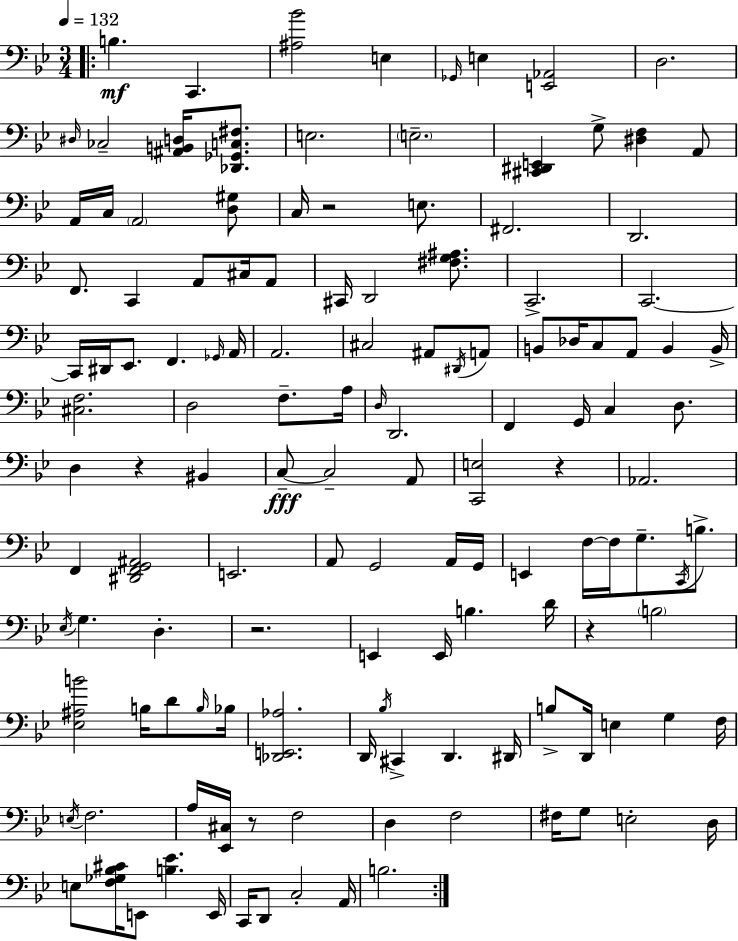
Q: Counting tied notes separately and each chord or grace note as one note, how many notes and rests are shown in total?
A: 134